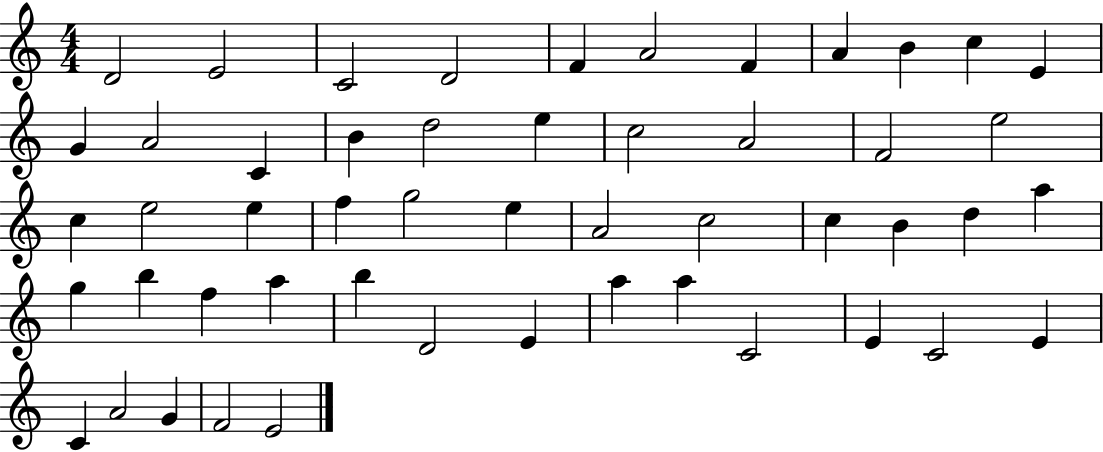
D4/h E4/h C4/h D4/h F4/q A4/h F4/q A4/q B4/q C5/q E4/q G4/q A4/h C4/q B4/q D5/h E5/q C5/h A4/h F4/h E5/h C5/q E5/h E5/q F5/q G5/h E5/q A4/h C5/h C5/q B4/q D5/q A5/q G5/q B5/q F5/q A5/q B5/q D4/h E4/q A5/q A5/q C4/h E4/q C4/h E4/q C4/q A4/h G4/q F4/h E4/h